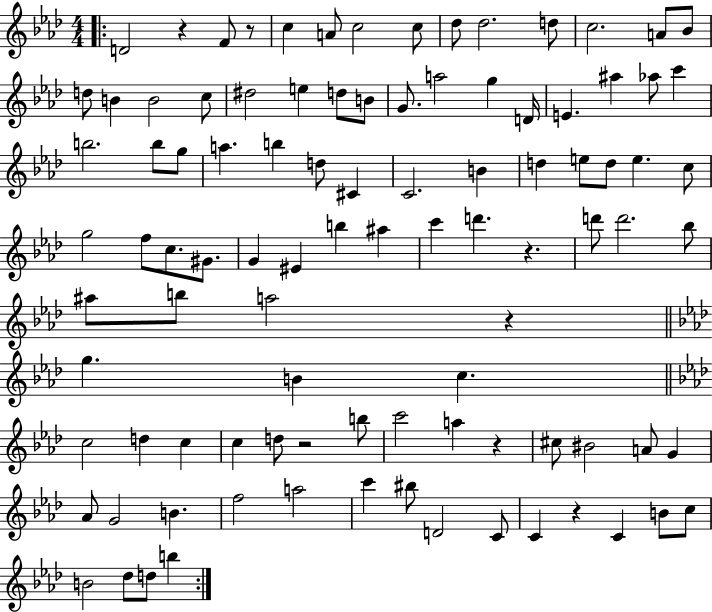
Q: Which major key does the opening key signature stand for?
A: Ab major